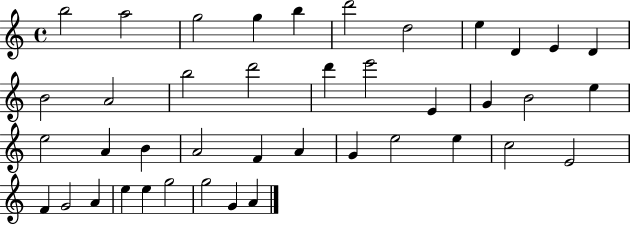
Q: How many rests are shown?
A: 0